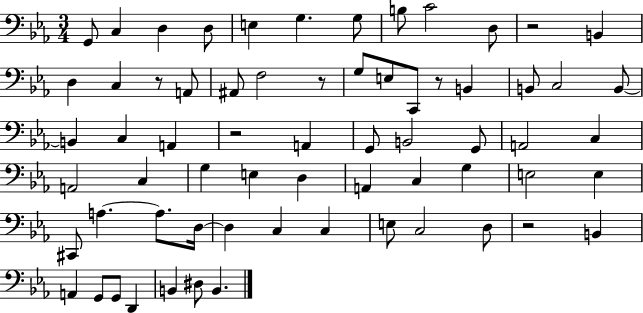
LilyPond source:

{
  \clef bass
  \numericTimeSignature
  \time 3/4
  \key ees \major
  g,8 c4 d4 d8 | e4 g4. g8 | b8 c'2 d8 | r2 b,4 | \break d4 c4 r8 a,8 | ais,8 f2 r8 | g8 e8 c,8 r8 b,4 | b,8 c2 b,8~ | \break b,4 c4 a,4 | r2 a,4 | g,8 b,2 g,8 | a,2 c4 | \break a,2 c4 | g4 e4 d4 | a,4 c4 g4 | e2 e4 | \break cis,8 a4.~ a8. d16~ | d4 c4 c4 | e8 c2 d8 | r2 b,4 | \break a,4 g,8 g,8 d,4 | b,4 dis8 b,4. | \bar "|."
}